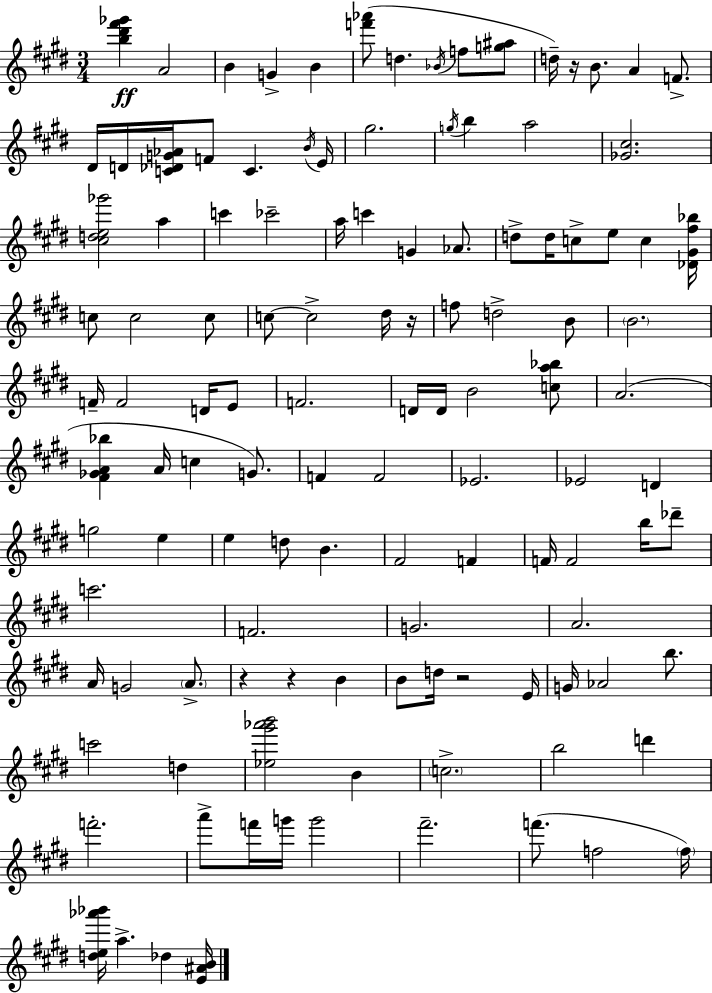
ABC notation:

X:1
T:
M:3/4
L:1/8
K:E
!ff![bd'f'_g']2 A4 | B2 !accent!=G2 B2 | ([=f'_a'] =d3 {/_B/2} =f [=g^a] | !tenuto!=d/2) z/2 B3/2 A2 !accent!=F3/2 |
D/2 =D/2 [=C_D=G_A]/2 =F =C3 {/B/2} E/2 | g6 | {/=g/2} b2 a4 | [_Gc]6 |
[c=de_g']4 a2 | =c'2 !tenuto!_c'4 | a/2 =c'2 =G2 _A3/2 | !accent!=d =d/2 !accent!=c e =c2 [_DGf_b]/2 |
=c =c4 =c | =c- !accent!=c4 d/2 z/2 | =f !accent!=d4 B | B6 |
!tenuto!=F/2 =F4 =D/2 E | =F6 | =D/2 =D/2 B4 [=ca_b] | (A6 |
[F_GA_b]2 A/2 =c2 =G3/2) | =F2 =F4 | _E6 | _E4 =D2 |
=g4 e2 | e2 =d B3 | F4 =F2 | =F/2 =F4 b/2 !tenuto!_d' |
=c'6 | =F6 | =G6 | A6 |
A/2 =G4 !accent!A3/2 | z2 z2 B2 | B =d/2 z4 E/2 | =G/2 _A4 b3/2 |
=c'4 =d2 | [_eg'_a'b']4 B2 | !accent!=c6 | b4 =d'2 |
.=f'6 | !accent!a' =f'/2 =g'/2 =g'4 | !tenuto!f'6 | (=f'3/2 =f4 =f/2) |
[=de_a'_b']/2 !accent!=a3 _d2 [E^A=B]/2 |]